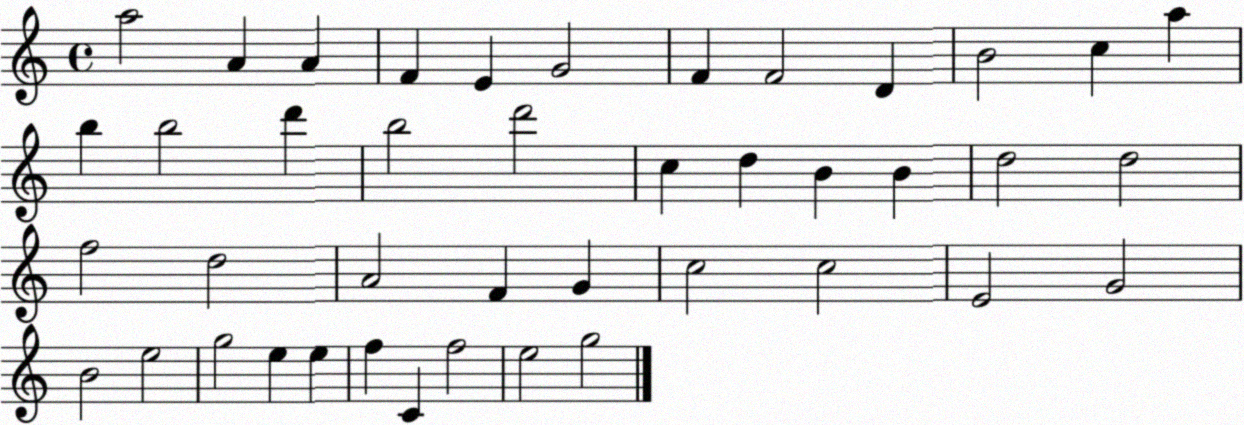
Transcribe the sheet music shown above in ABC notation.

X:1
T:
M:C
L:1/8
K:C
a4 A2 A2 | F2 E2 G4 | F2 F4 D2 | B4 c2 a2 |
b2 b4 d'2 | b4 d'4 | c2 d2 B2 B2 | d4 d4 |
f4 d4 | A4 F2 G2 | c4 c4 | E4 G4 |
B4 e4 | g4 e2 e2 | f2 C2 f4 | e4 g4 |]